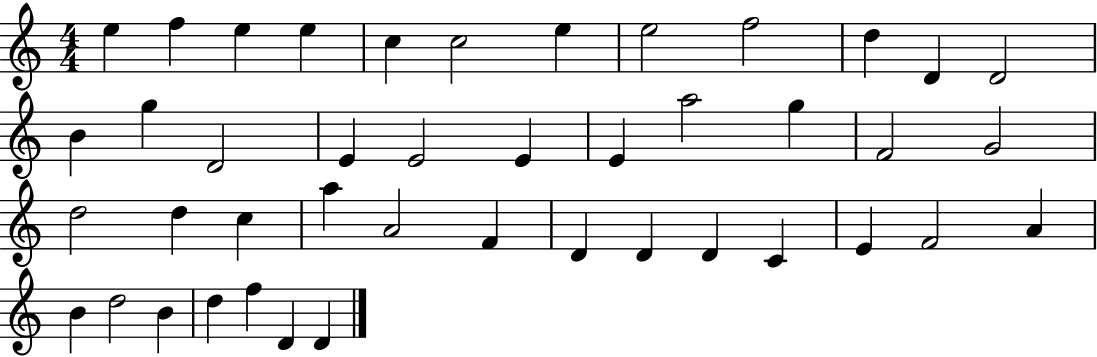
X:1
T:
M:4/4
L:1/8
K:C
e2 f2 e2 e2 | c2 c4 e2 | e4 f4 | d2 D2 D4 |
B2 g2 D4 | E2 E4 E2 | E2 a4 g2 | F4 G4 |
d4 d2 c2 | a2 A4 F2 | D2 D2 D2 C2 | E2 F4 A2 |
B2 d4 B2 | d2 f2 D2 D2 |]